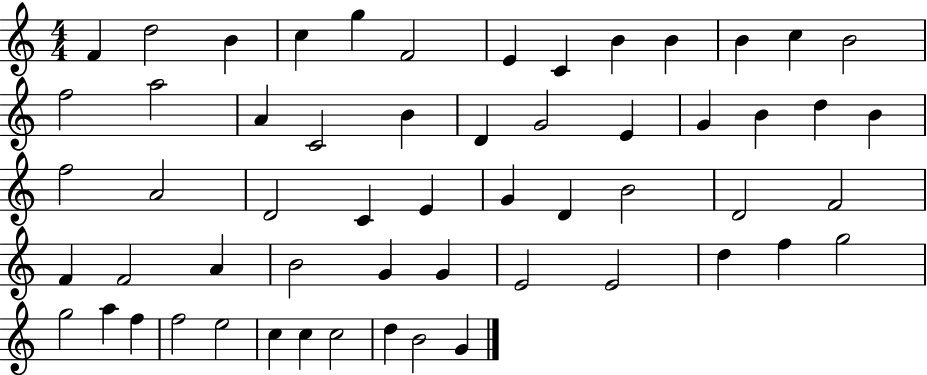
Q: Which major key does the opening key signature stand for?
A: C major